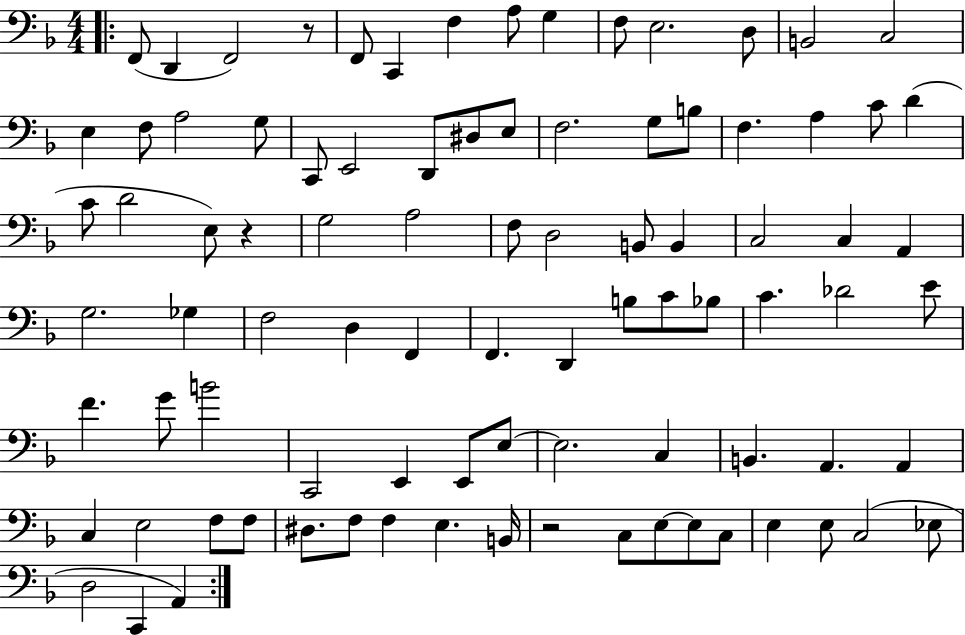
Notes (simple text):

F2/e D2/q F2/h R/e F2/e C2/q F3/q A3/e G3/q F3/e E3/h. D3/e B2/h C3/h E3/q F3/e A3/h G3/e C2/e E2/h D2/e D#3/e E3/e F3/h. G3/e B3/e F3/q. A3/q C4/e D4/q C4/e D4/h E3/e R/q G3/h A3/h F3/e D3/h B2/e B2/q C3/h C3/q A2/q G3/h. Gb3/q F3/h D3/q F2/q F2/q. D2/q B3/e C4/e Bb3/e C4/q. Db4/h E4/e F4/q. G4/e B4/h C2/h E2/q E2/e E3/e E3/h. C3/q B2/q. A2/q. A2/q C3/q E3/h F3/e F3/e D#3/e. F3/e F3/q E3/q. B2/s R/h C3/e E3/e E3/e C3/e E3/q E3/e C3/h Eb3/e D3/h C2/q A2/q